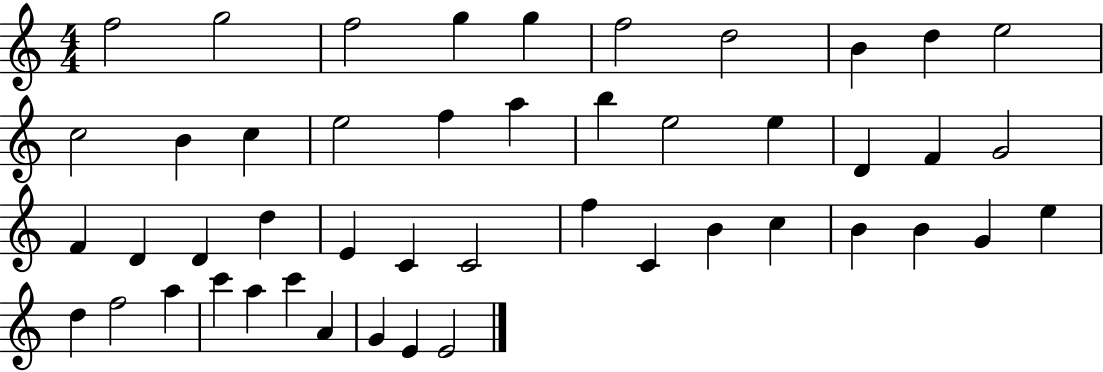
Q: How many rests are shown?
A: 0